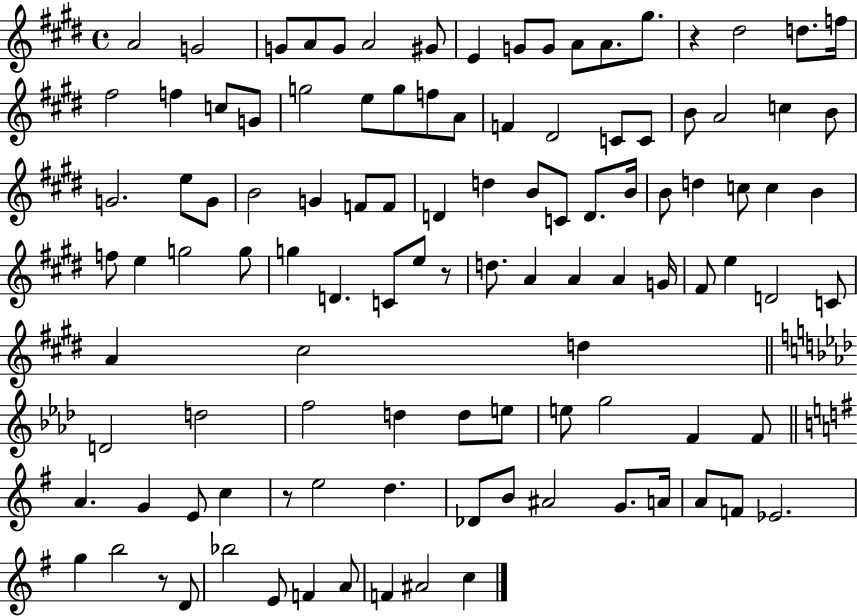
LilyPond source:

{
  \clef treble
  \time 4/4
  \defaultTimeSignature
  \key e \major
  a'2 g'2 | g'8 a'8 g'8 a'2 gis'8 | e'4 g'8 g'8 a'8 a'8. gis''8. | r4 dis''2 d''8. f''16 | \break fis''2 f''4 c''8 g'8 | g''2 e''8 g''8 f''8 a'8 | f'4 dis'2 c'8 c'8 | b'8 a'2 c''4 b'8 | \break g'2. e''8 g'8 | b'2 g'4 f'8 f'8 | d'4 d''4 b'8 c'8 d'8. b'16 | b'8 d''4 c''8 c''4 b'4 | \break f''8 e''4 g''2 g''8 | g''4 d'4. c'8 e''8 r8 | d''8. a'4 a'4 a'4 g'16 | fis'8 e''4 d'2 c'8 | \break a'4 cis''2 d''4 | \bar "||" \break \key f \minor d'2 d''2 | f''2 d''4 d''8 e''8 | e''8 g''2 f'4 f'8 | \bar "||" \break \key e \minor a'4. g'4 e'8 c''4 | r8 e''2 d''4. | des'8 b'8 ais'2 g'8. a'16 | a'8 f'8 ees'2. | \break g''4 b''2 r8 d'8 | bes''2 e'8 f'4 a'8 | f'4 ais'2 c''4 | \bar "|."
}